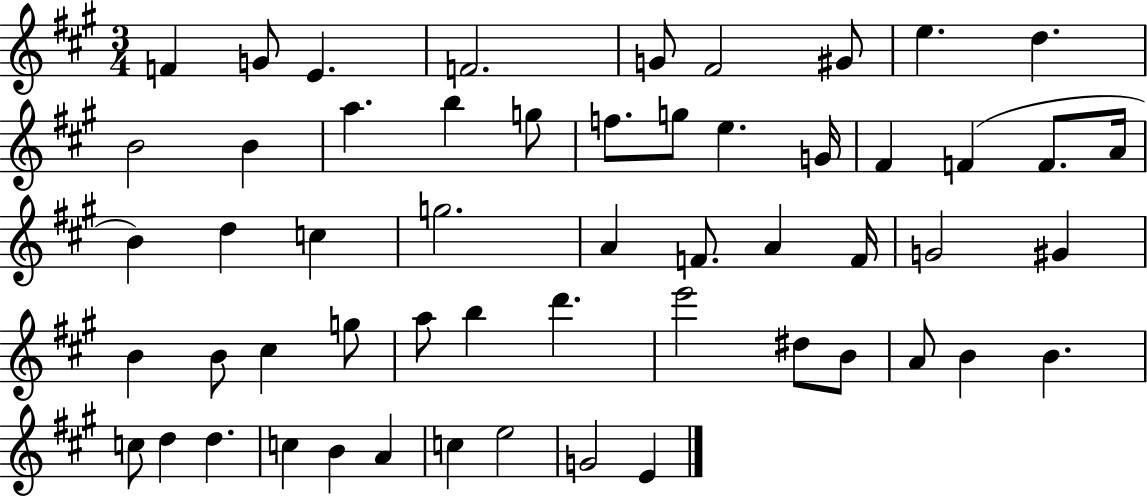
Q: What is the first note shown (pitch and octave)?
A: F4